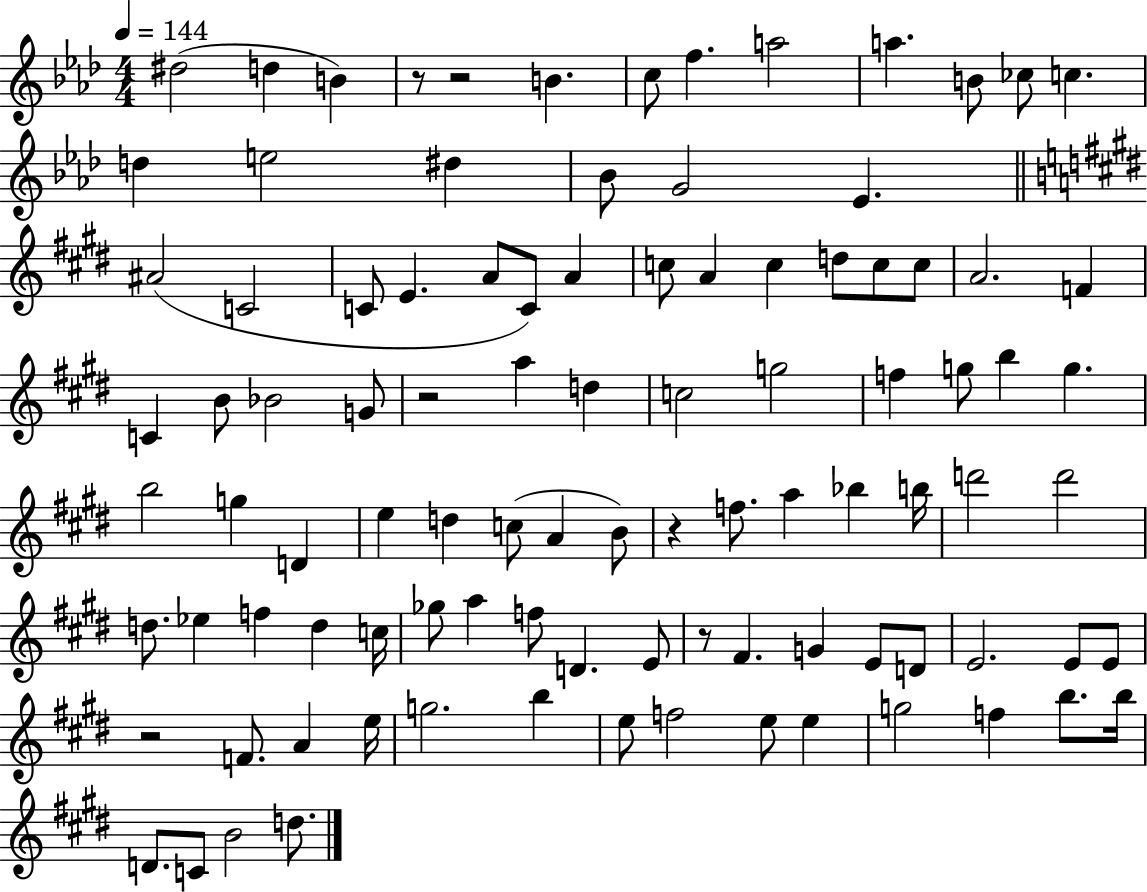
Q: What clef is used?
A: treble